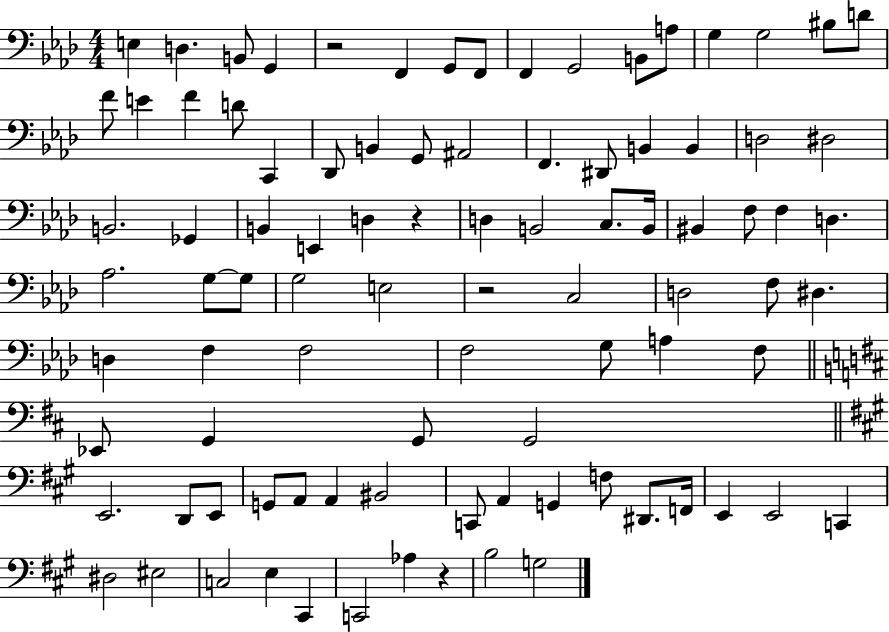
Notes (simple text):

E3/q D3/q. B2/e G2/q R/h F2/q G2/e F2/e F2/q G2/h B2/e A3/e G3/q G3/h B#3/e D4/e F4/e E4/q F4/q D4/e C2/q Db2/e B2/q G2/e A#2/h F2/q. D#2/e B2/q B2/q D3/h D#3/h B2/h. Gb2/q B2/q E2/q D3/q R/q D3/q B2/h C3/e. B2/s B#2/q F3/e F3/q D3/q. Ab3/h. G3/e G3/e G3/h E3/h R/h C3/h D3/h F3/e D#3/q. D3/q F3/q F3/h F3/h G3/e A3/q F3/e Eb2/e G2/q G2/e G2/h E2/h. D2/e E2/e G2/e A2/e A2/q B#2/h C2/e A2/q G2/q F3/e D#2/e. F2/s E2/q E2/h C2/q D#3/h E#3/h C3/h E3/q C#2/q C2/h Ab3/q R/q B3/h G3/h